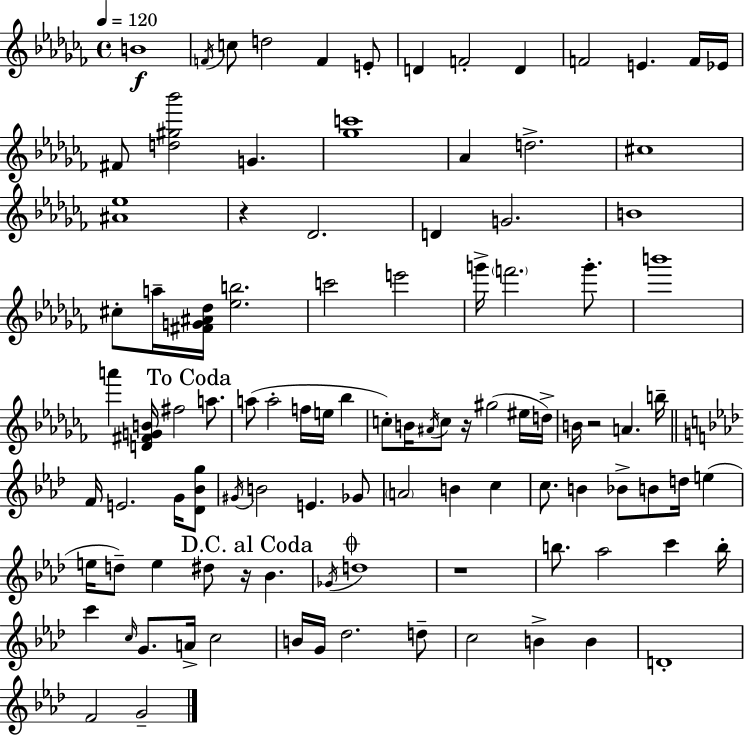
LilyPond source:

{
  \clef treble
  \time 4/4
  \defaultTimeSignature
  \key aes \minor
  \tempo 4 = 120
  b'1\f | \acciaccatura { f'16 } c''8 d''2 f'4 e'8-. | d'4 f'2-. d'4 | f'2 e'4. f'16 ees'16 | \break fis'8 <d'' gis'' bes'''>2 g'4. | <ges'' c'''>1 | aes'4 d''2.-> | cis''1 | \break <ais' ees''>1 | r4 des'2. | d'4 g'2. | b'1 | \break cis''8-. a''16-- <fis' g' ais' des''>16 <ees'' b''>2. | c'''2 e'''2 | g'''16-> \parenthesize f'''2. g'''8.-. | b'''1 | \break a'''4 <d' fis' g' b'>16 fis''2 a''8. | \once \override Score.RehearsalMark.break-visibility = #begin-of-line-invisible \once \override Score.RehearsalMark.self-alignment-X = #RIGHT \mark "To Coda" a''8( a''2-. f''16 e''16 bes''4 | c''8-.) b'16 \acciaccatura { ais'16 } c''8 r16 gis''2( eis''16 d''16->) | b'16 r2 a'4. b''16-- | \break \bar "||" \break \key aes \major f'16 e'2. g'16 <des' bes' g''>8 | \acciaccatura { gis'16 } b'2 e'4. ges'8 | \parenthesize a'2 b'4 c''4 | c''8. b'4 bes'8-> b'8 d''16 e''4( | \break e''16 d''8--) e''4 dis''8 r16 bes'4. | \once \override Score.RehearsalMark.break-visibility = #begin-of-line-invisible \once \override Score.RehearsalMark.self-alignment-X = #RIGHT \mark "D.C. al Coda" \acciaccatura { ges'16 } <>^\markup { \musicglyph "scripts.coda" } d''1 | r1 | b''8. aes''2 c'''4 b''16-. | \break c'''4 \grace { c''16 } g'8. a'16-> c''2 | b'16 g'16 des''2. d''8-- | c''2 b'4-> b'4 | d'1-. | \break f'2 g'2-- | \bar "|."
}